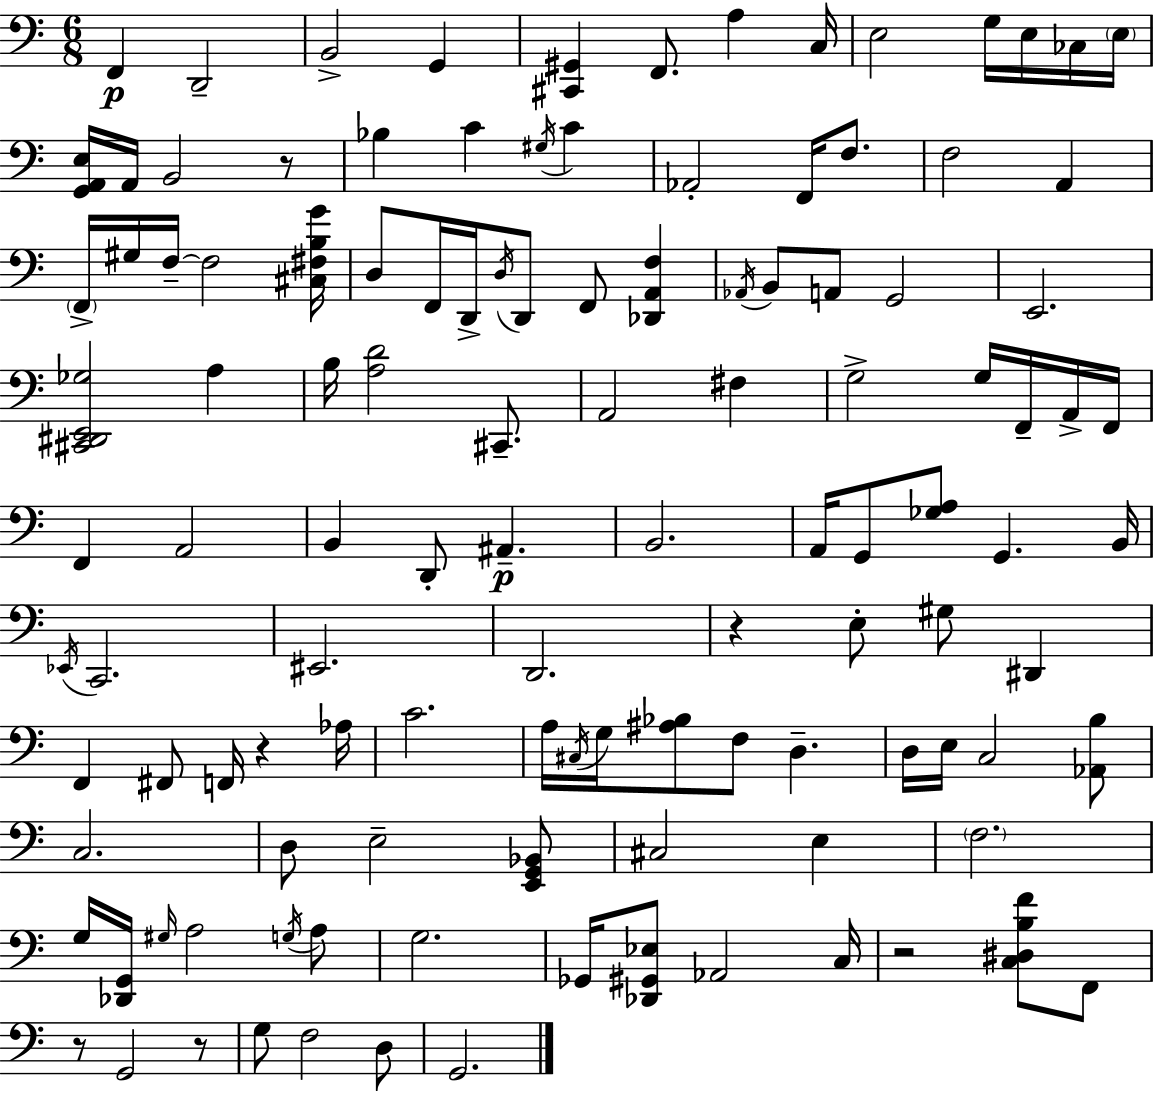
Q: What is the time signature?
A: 6/8